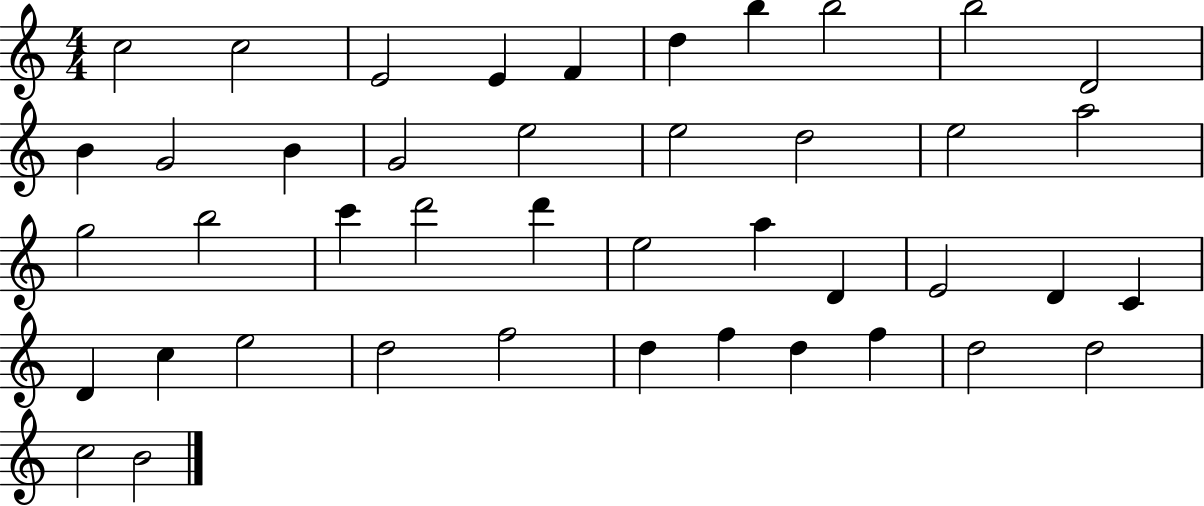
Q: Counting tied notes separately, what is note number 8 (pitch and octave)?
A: B5